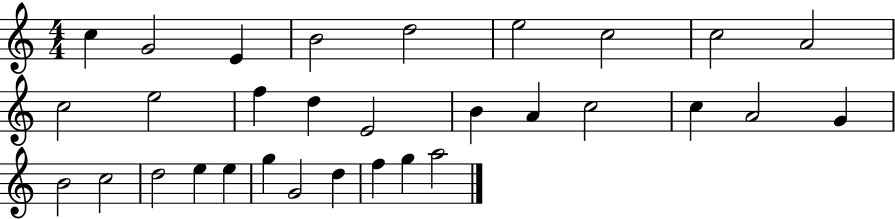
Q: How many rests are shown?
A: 0